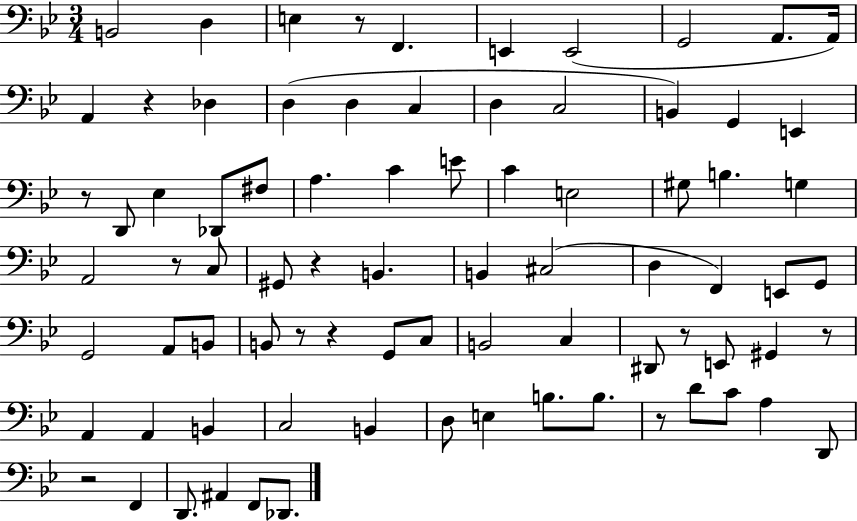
{
  \clef bass
  \numericTimeSignature
  \time 3/4
  \key bes \major
  b,2 d4 | e4 r8 f,4. | e,4 e,2( | g,2 a,8. a,16) | \break a,4 r4 des4 | d4( d4 c4 | d4 c2 | b,4) g,4 e,4 | \break r8 d,8 ees4 des,8 fis8 | a4. c'4 e'8 | c'4 e2 | gis8 b4. g4 | \break a,2 r8 c8 | gis,8 r4 b,4. | b,4 cis2( | d4 f,4) e,8 g,8 | \break g,2 a,8 b,8 | b,8 r8 r4 g,8 c8 | b,2 c4 | dis,8 r8 e,8 gis,4 r8 | \break a,4 a,4 b,4 | c2 b,4 | d8 e4 b8. b8. | r8 d'8 c'8 a4 d,8 | \break r2 f,4 | d,8. ais,4 f,8 des,8. | \bar "|."
}